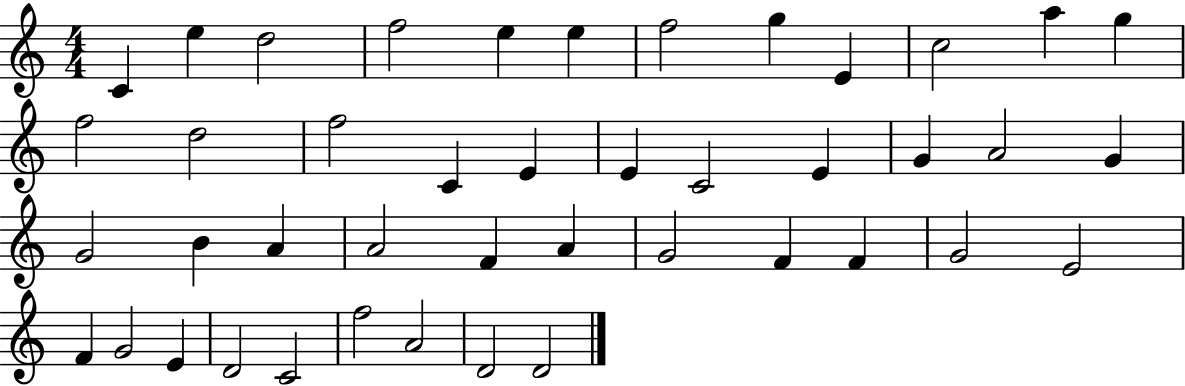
X:1
T:
M:4/4
L:1/8
K:C
C2 e2 d4 | f4 e2 e2 | f4 g2 E2 | c4 a2 g2 |
f4 d4 | f4 C2 E2 | E2 C4 E2 | G2 A4 G2 |
G4 B2 A2 | A4 F2 A2 | G4 F2 F2 | G4 E4 |
F2 G4 E2 | D4 C4 | f4 A4 | D4 D4 |]